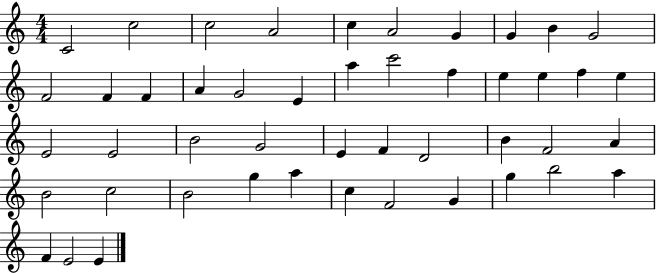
X:1
T:
M:4/4
L:1/8
K:C
C4 c4 | c4 A4 | c2 A4 G2 | G2 B2 G4 |
F4 F2 F2 | A2 G4 E2 | a2 c'4 f2 | e2 e2 f2 e2 |
E4 E4 | B4 G4 | E2 F2 D4 | B2 F4 A2 |
B4 c4 | B4 g2 a2 | c2 F4 G2 | g2 b4 a2 |
F2 E4 E2 |]